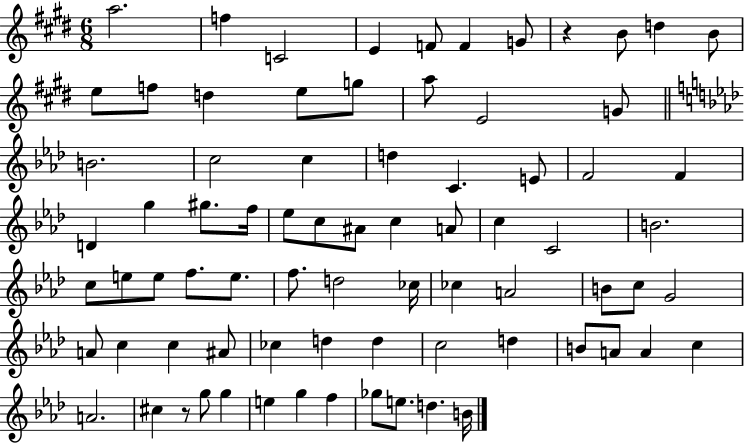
{
  \clef treble
  \numericTimeSignature
  \time 6/8
  \key e \major
  a''2. | f''4 c'2 | e'4 f'8 f'4 g'8 | r4 b'8 d''4 b'8 | \break e''8 f''8 d''4 e''8 g''8 | a''8 e'2 g'8 | \bar "||" \break \key aes \major b'2. | c''2 c''4 | d''4 c'4. e'8 | f'2 f'4 | \break d'4 g''4 gis''8. f''16 | ees''8 c''8 ais'8 c''4 a'8 | c''4 c'2 | b'2. | \break c''8 e''8 e''8 f''8. e''8. | f''8. d''2 ces''16 | ces''4 a'2 | b'8 c''8 g'2 | \break a'8 c''4 c''4 ais'8 | ces''4 d''4 d''4 | c''2 d''4 | b'8 a'8 a'4 c''4 | \break a'2. | cis''4 r8 g''8 g''4 | e''4 g''4 f''4 | ges''8 e''8. d''4. b'16 | \break \bar "|."
}